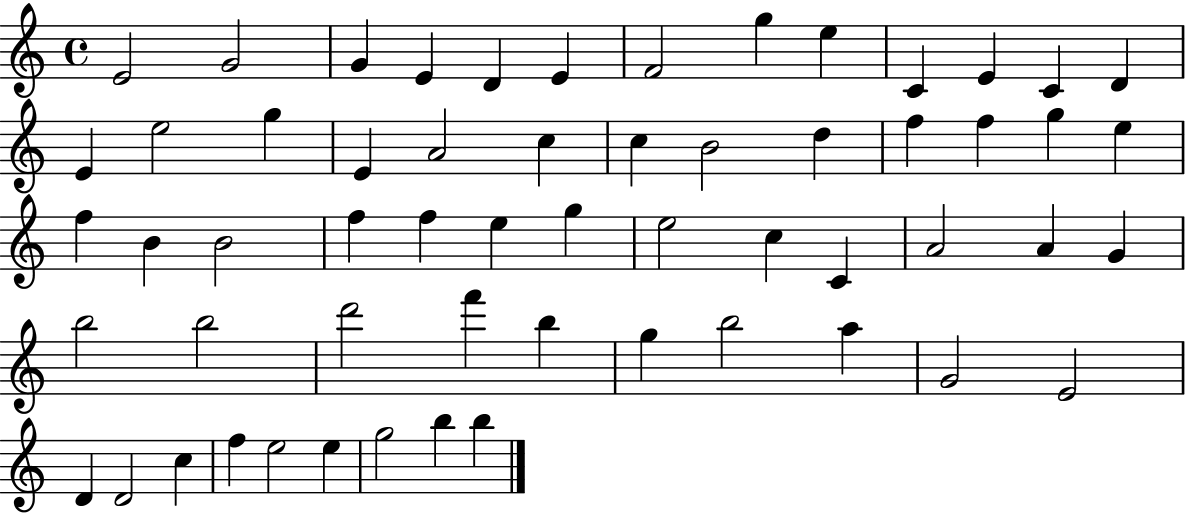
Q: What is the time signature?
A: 4/4